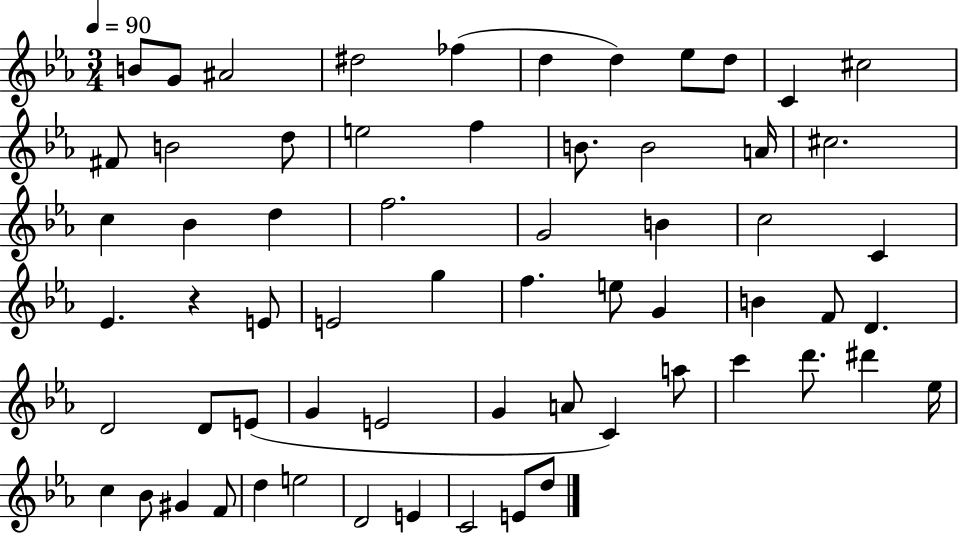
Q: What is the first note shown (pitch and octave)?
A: B4